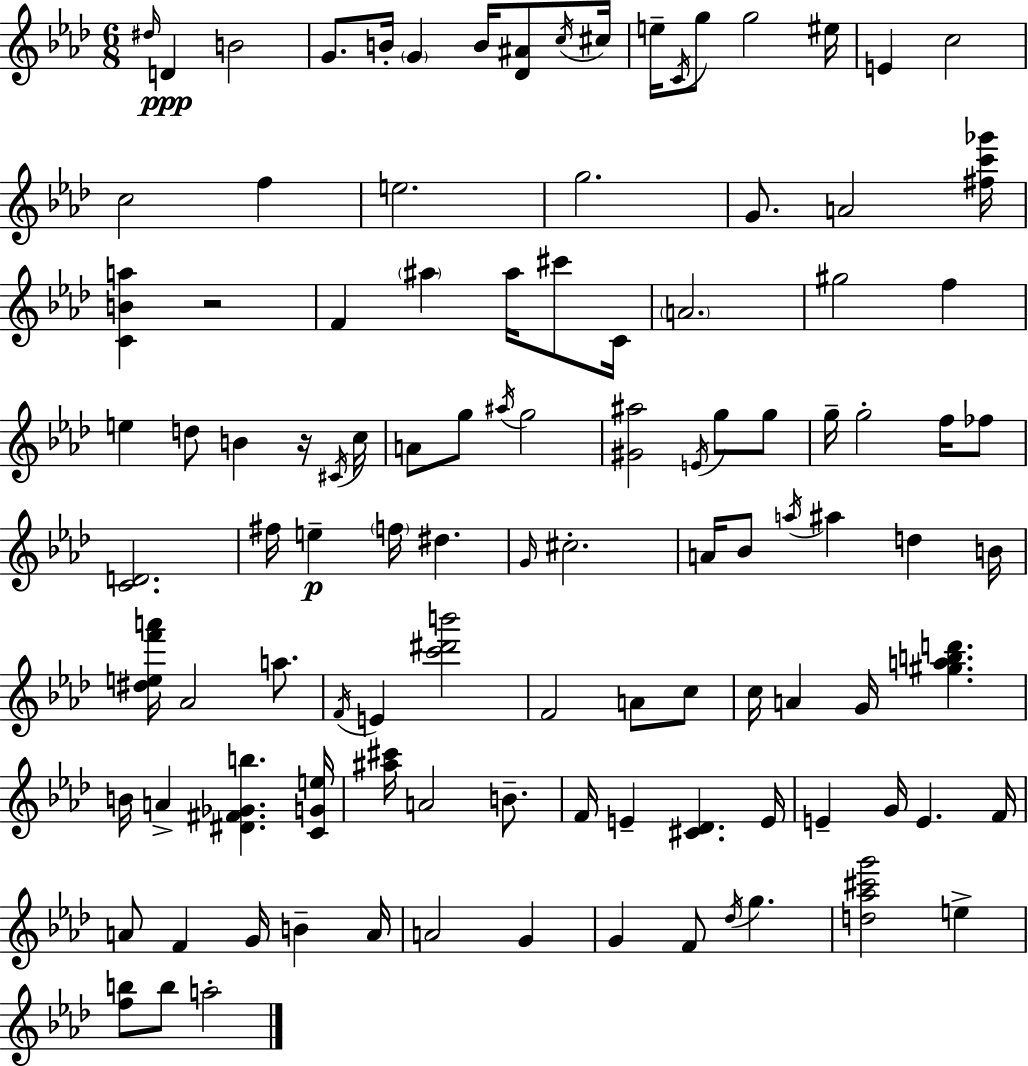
{D#5/s} D4/q B4/h G4/e. B4/s G4/q B4/s [Db4,A#4]/e {C5/s} C#5/s E5/s {C4/s} G5/e G5/h E#5/s E4/q C5/h C5/h F5/q E5/h. G5/h. G4/e. A4/h [F#5,C6,Gb6]/s [C4,B4,A5]/q R/h F4/q A#5/q A#5/s C#6/e C4/s A4/h. G#5/h F5/q E5/q D5/e B4/q R/s {C#4/s} C5/s A4/e G5/e {A#5/s} G5/h [G#4,A#5]/h {E4/s} G5/e G5/e G5/s G5/h F5/s Fb5/e [C4,D4]/h. F#5/s E5/q F5/s D#5/q. {G4/s} C#5/h. A4/s Bb4/e {A5/s} A#5/q D5/q B4/s [D#5,E5,F6,A6]/s Ab4/h A5/e. {F4/s} E4/q [C6,D#6,B6]/h F4/h A4/e C5/e C5/s A4/q G4/s [G#5,A5,B5,D6]/q. B4/s A4/q [D#4,F#4,Gb4,B5]/q. [C4,G4,E5]/s [A#5,C#6]/s A4/h B4/e. F4/s E4/q [C#4,Db4]/q. E4/s E4/q G4/s E4/q. F4/s A4/e F4/q G4/s B4/q A4/s A4/h G4/q G4/q F4/e {Db5/s} G5/q. [D5,Ab5,C#6,G6]/h E5/q [F5,B5]/e B5/e A5/h